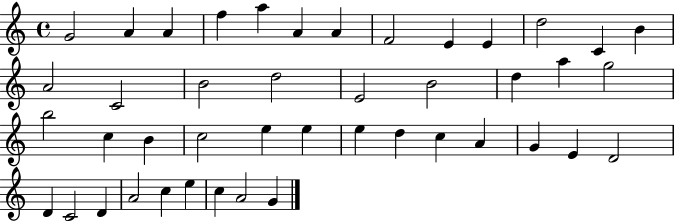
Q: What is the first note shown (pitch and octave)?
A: G4